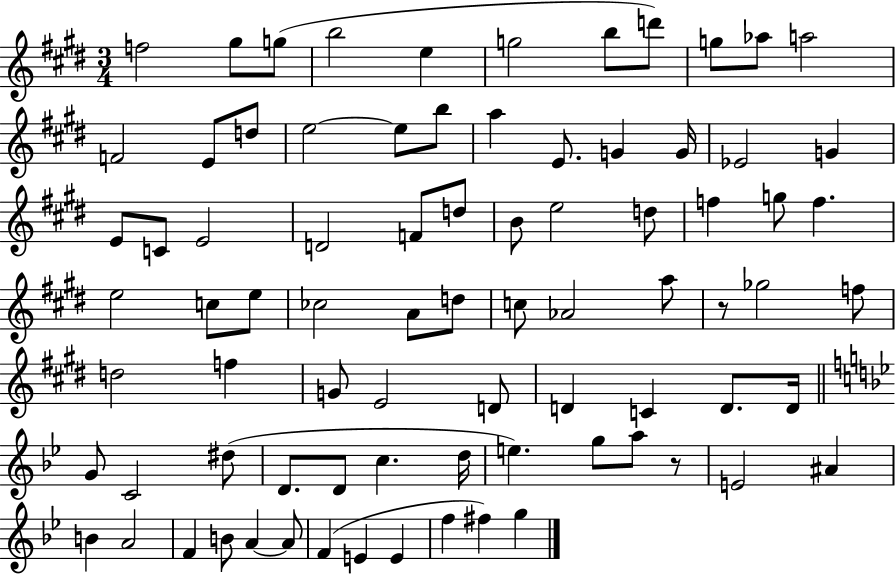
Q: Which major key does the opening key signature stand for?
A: E major